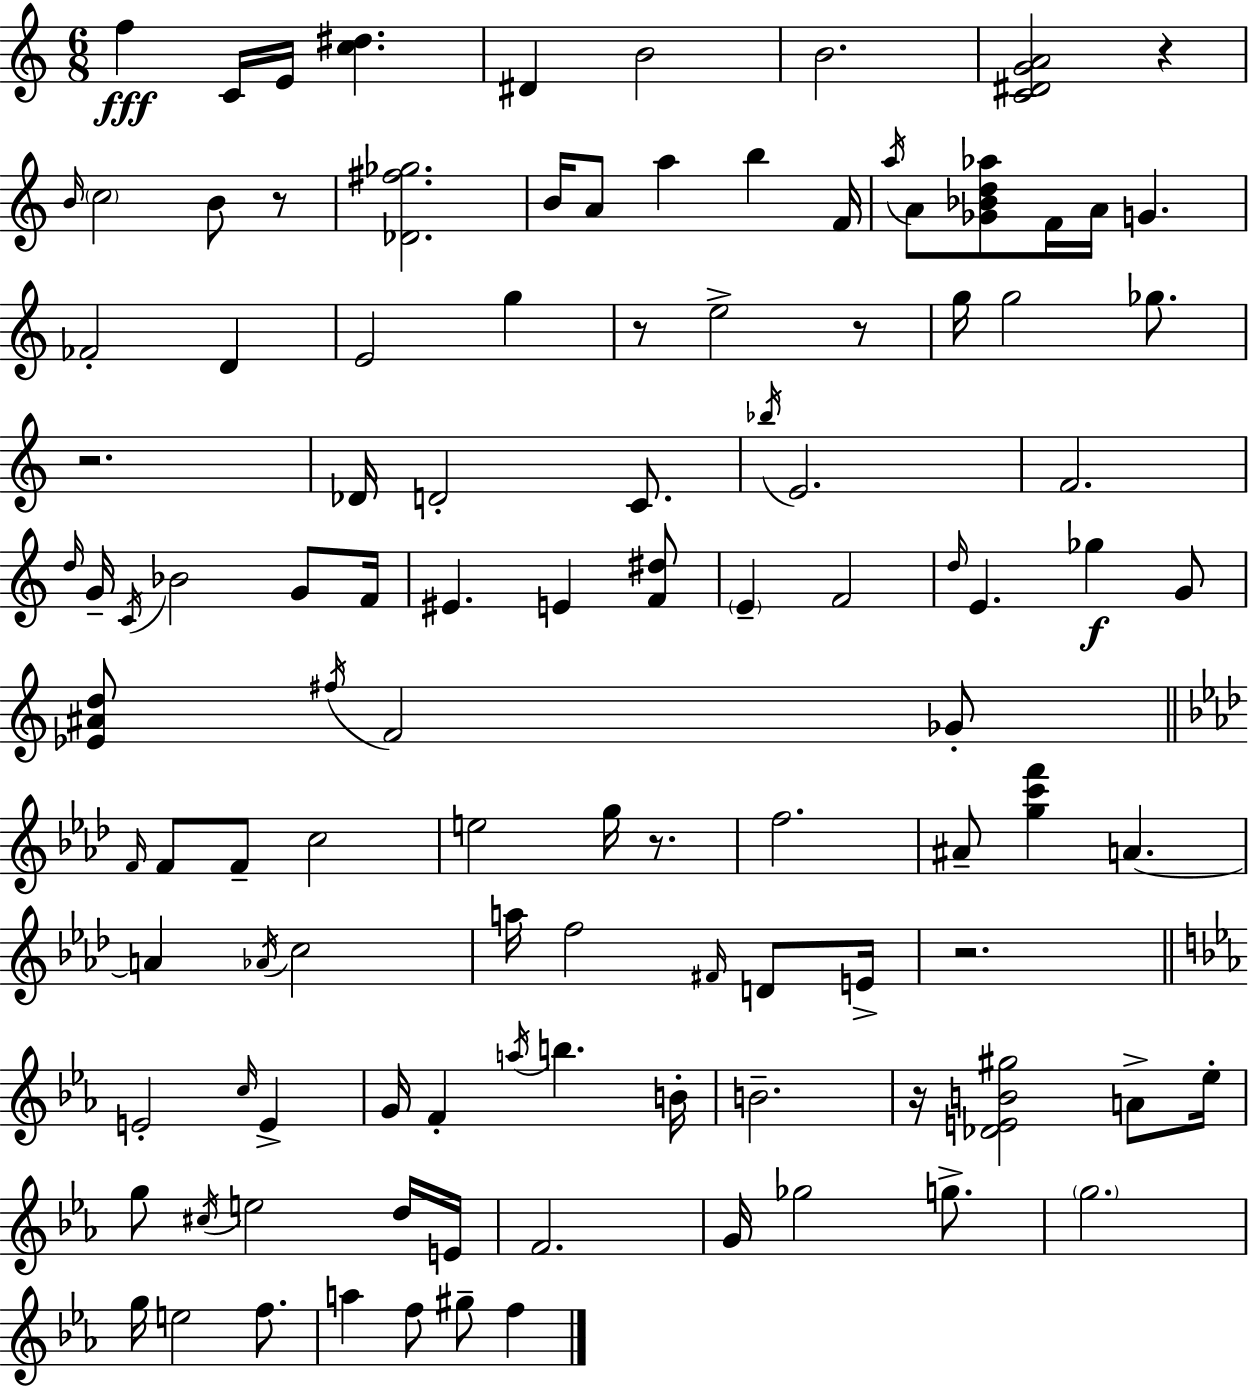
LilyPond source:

{
  \clef treble
  \numericTimeSignature
  \time 6/8
  \key c \major
  f''4\fff c'16 e'16 <c'' dis''>4. | dis'4 b'2 | b'2. | <c' dis' g' a'>2 r4 | \break \grace { b'16 } \parenthesize c''2 b'8 r8 | <des' fis'' ges''>2. | b'16 a'8 a''4 b''4 f'16 | \acciaccatura { a''16 } a'8 <ges' bes' d'' aes''>8 f'16 a'16 g'4. | \break fes'2-. d'4 | e'2 g''4 | r8 e''2-> r8 | g''16 g''2 ges''8. | \break r2. | des'16 d'2-. c'8. | \acciaccatura { bes''16 } e'2. | f'2. | \break \grace { d''16 } g'16-- \acciaccatura { c'16 } bes'2 g'8 f'16 | eis'4. e'4 <f' dis''>8 | \parenthesize e'4-- f'2 | \grace { d''16 } e'4. ges''4\f g'8 | \break <ees' ais' d''>8 \acciaccatura { fis''16 } f'2 ges'8-. | \bar "||" \break \key f \minor \grace { f'16 } f'8 f'8-- c''2 | e''2 g''16 r8. | f''2. | ais'8-- <g'' c''' f'''>4 a'4.~ | \break a'4 \acciaccatura { aes'16 } c''2 | a''16 f''2 \grace { fis'16 } d'8 e'16-> | r2. | \bar "||" \break \key ees \major e'2-. \grace { c''16 } e'4-> | g'16 f'4-. \acciaccatura { a''16 } b''4. b'16-. | b'2.-- | r16 <des' e' b' gis''>2 a'8-> ees''16-. | \break g''8 \acciaccatura { cis''16 } e''2 d''16 e'16 | f'2. | g'16 ges''2 g''8.-> | \parenthesize g''2. | \break g''16 e''2 f''8. | a''4 f''8 gis''8-- f''4 | \bar "|."
}